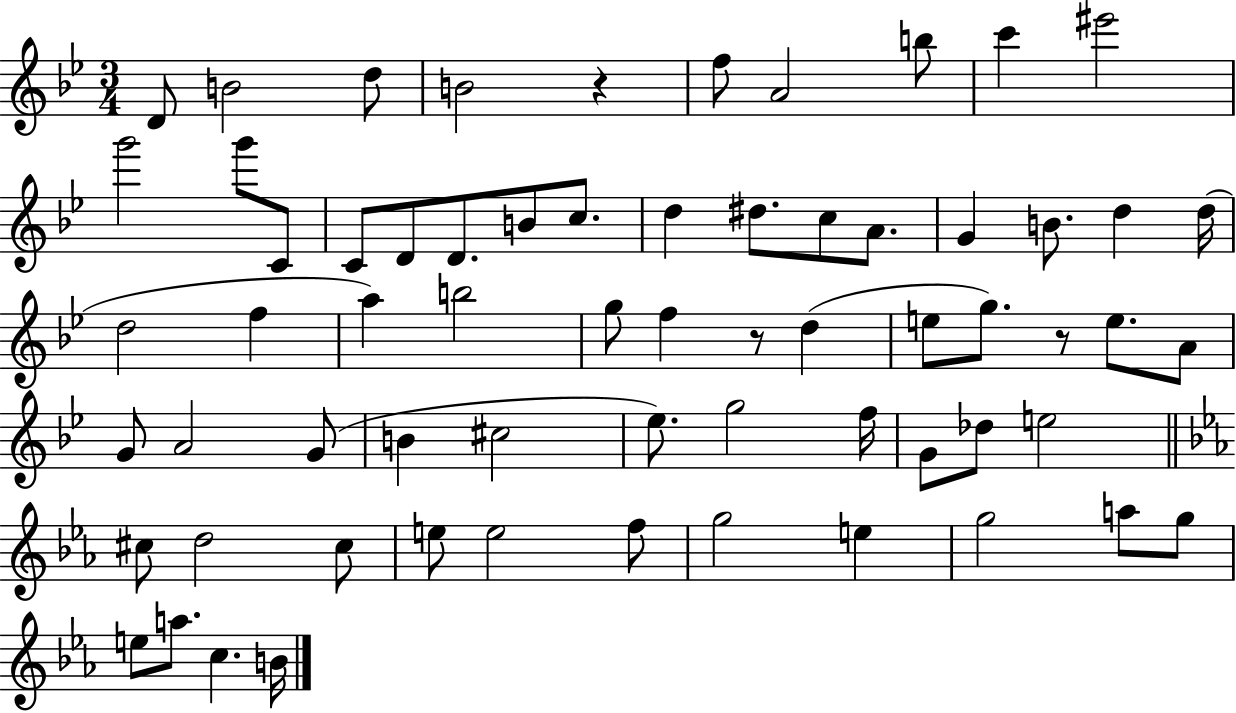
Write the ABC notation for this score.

X:1
T:
M:3/4
L:1/8
K:Bb
D =B4 d | =B4 z2 | f A4 =b | c'2 ^e'4 |
g'4 g' C | C D D3/2 =B c3/2 | d2 ^d3/2 c A3/2 | G2 =B3/2 d2 (d/2 |
d4 f2 | a2) =b4 | g f2 z (d2 | =e g3/2) z =e3/2 A |
G A4 (G | =B2 ^c4 | e3/2) g4 f/2 | G _d =e4 ||
K:Eb
^c d4 ^c | =e =e4 f | g4 =e2 | g4 =a g |
=e =a3/2 c3 =B/2 |]